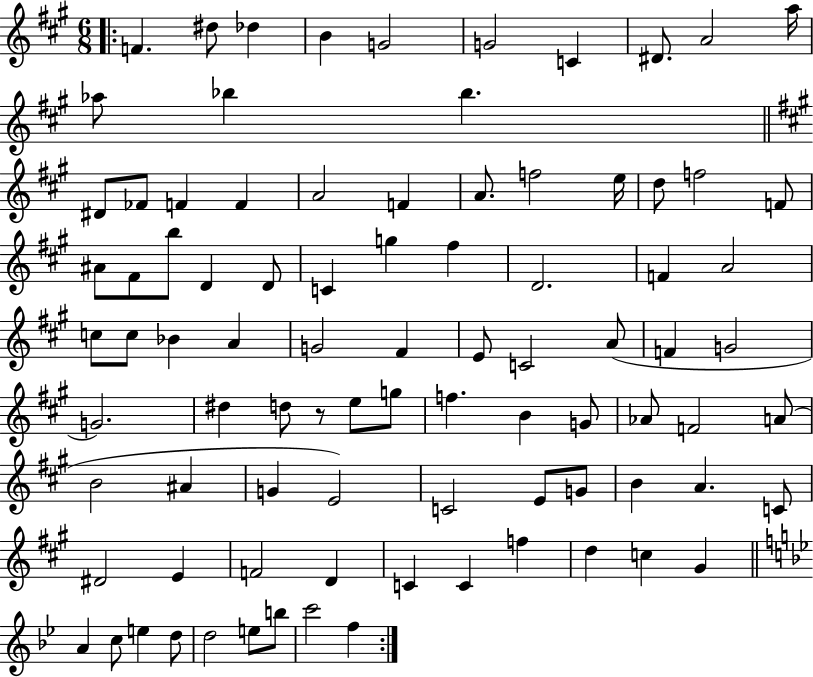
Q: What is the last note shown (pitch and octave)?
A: F5